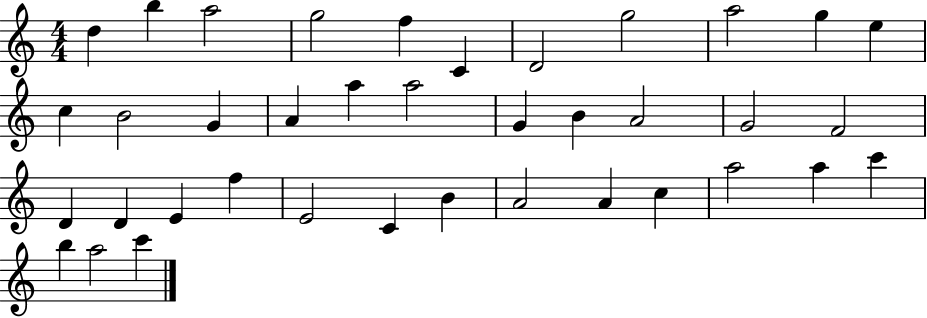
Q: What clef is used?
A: treble